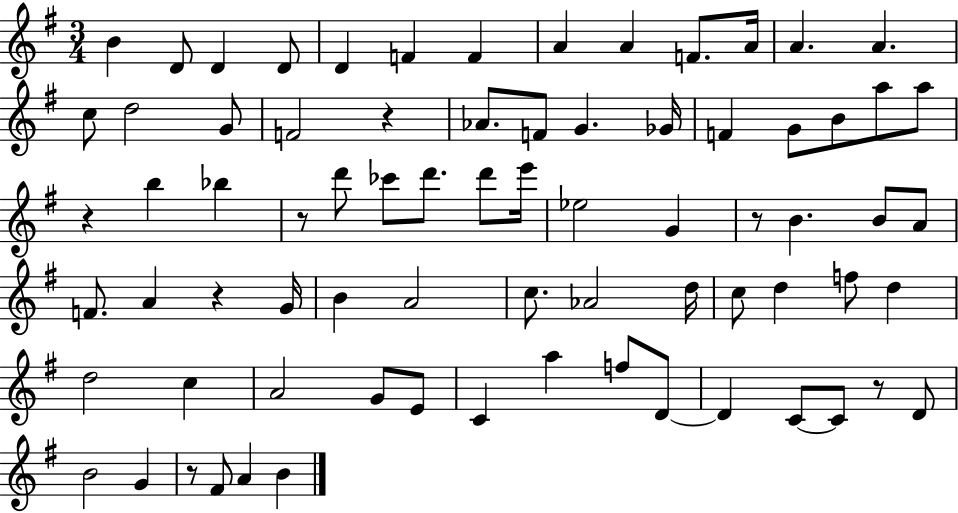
{
  \clef treble
  \numericTimeSignature
  \time 3/4
  \key g \major
  b'4 d'8 d'4 d'8 | d'4 f'4 f'4 | a'4 a'4 f'8. a'16 | a'4. a'4. | \break c''8 d''2 g'8 | f'2 r4 | aes'8. f'8 g'4. ges'16 | f'4 g'8 b'8 a''8 a''8 | \break r4 b''4 bes''4 | r8 d'''8 ces'''8 d'''8. d'''8 e'''16 | ees''2 g'4 | r8 b'4. b'8 a'8 | \break f'8. a'4 r4 g'16 | b'4 a'2 | c''8. aes'2 d''16 | c''8 d''4 f''8 d''4 | \break d''2 c''4 | a'2 g'8 e'8 | c'4 a''4 f''8 d'8~ | d'4 c'8~ c'8 r8 d'8 | \break b'2 g'4 | r8 fis'8 a'4 b'4 | \bar "|."
}